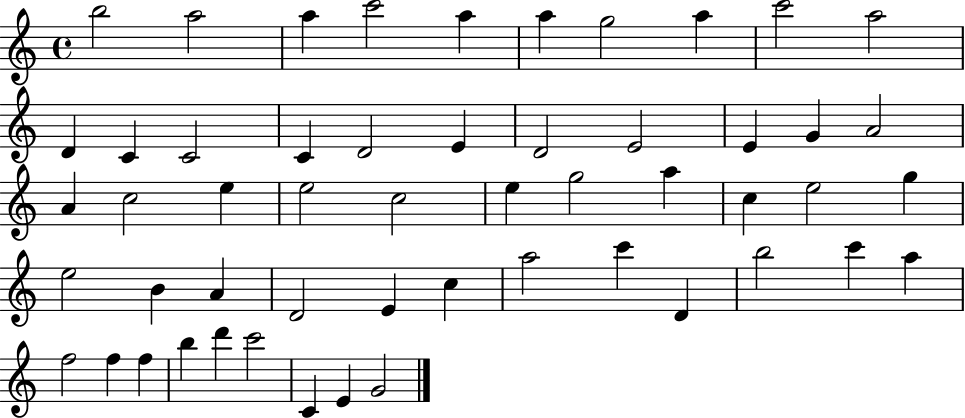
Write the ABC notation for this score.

X:1
T:
M:C
L:1/8
K:C
b4 a4 | a2 c'4 a2 | a2 g4 a2 | c'4 a4 |
D2 C2 C4 | C2 D4 E2 | D4 E4 | E2 G2 A4 |
A2 c4 e2 | e4 c4 | e2 g4 a2 | c2 e4 g2 |
e4 B2 A2 | D4 E2 c2 | a4 c'2 D2 | b4 c'2 a2 |
f4 f2 f2 | b2 d'2 c'4 | C2 E2 G4 |]